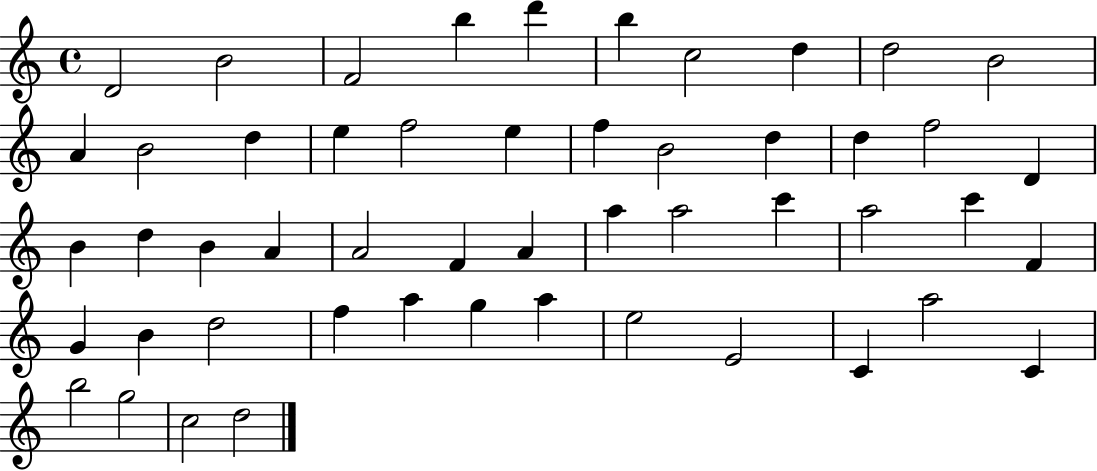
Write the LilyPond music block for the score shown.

{
  \clef treble
  \time 4/4
  \defaultTimeSignature
  \key c \major
  d'2 b'2 | f'2 b''4 d'''4 | b''4 c''2 d''4 | d''2 b'2 | \break a'4 b'2 d''4 | e''4 f''2 e''4 | f''4 b'2 d''4 | d''4 f''2 d'4 | \break b'4 d''4 b'4 a'4 | a'2 f'4 a'4 | a''4 a''2 c'''4 | a''2 c'''4 f'4 | \break g'4 b'4 d''2 | f''4 a''4 g''4 a''4 | e''2 e'2 | c'4 a''2 c'4 | \break b''2 g''2 | c''2 d''2 | \bar "|."
}